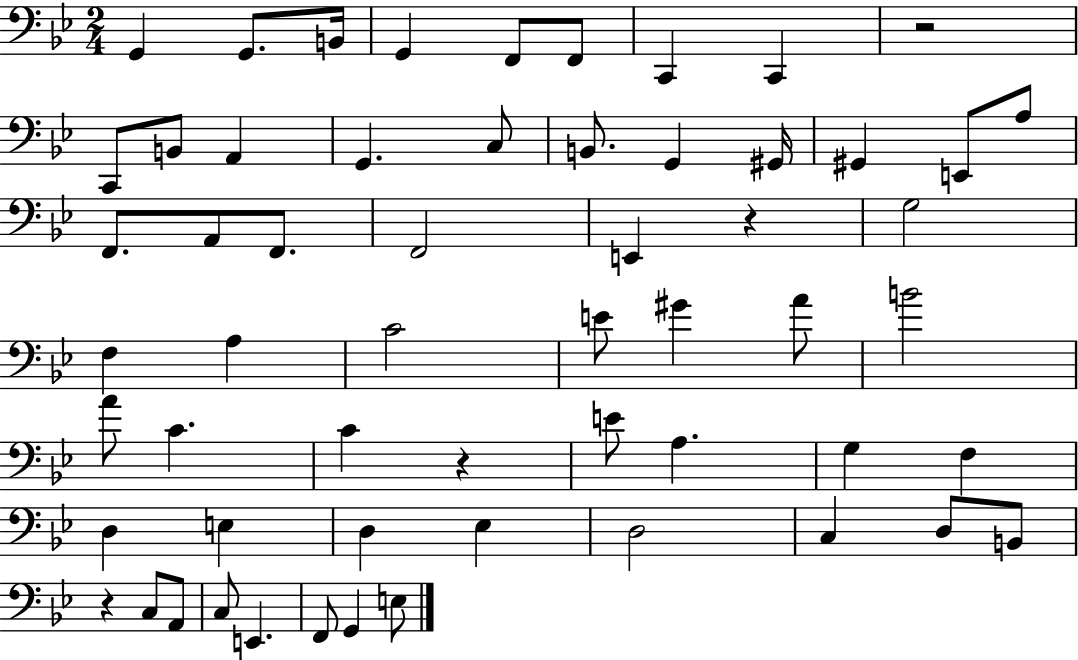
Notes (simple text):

G2/q G2/e. B2/s G2/q F2/e F2/e C2/q C2/q R/h C2/e B2/e A2/q G2/q. C3/e B2/e. G2/q G#2/s G#2/q E2/e A3/e F2/e. A2/e F2/e. F2/h E2/q R/q G3/h F3/q A3/q C4/h E4/e G#4/q A4/e B4/h A4/e C4/q. C4/q R/q E4/e A3/q. G3/q F3/q D3/q E3/q D3/q Eb3/q D3/h C3/q D3/e B2/e R/q C3/e A2/e C3/e E2/q. F2/e G2/q E3/e